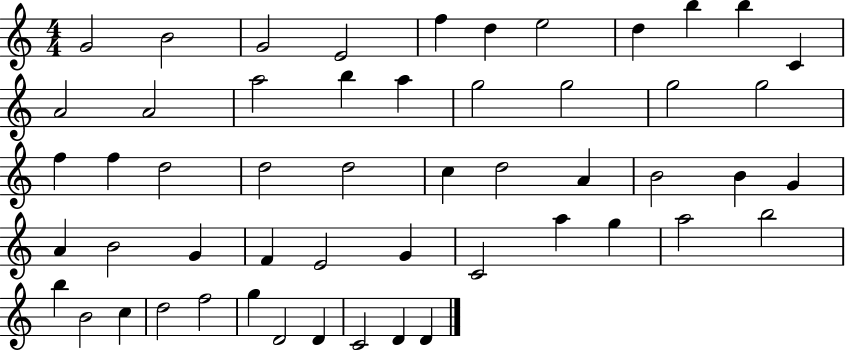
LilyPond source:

{
  \clef treble
  \numericTimeSignature
  \time 4/4
  \key c \major
  g'2 b'2 | g'2 e'2 | f''4 d''4 e''2 | d''4 b''4 b''4 c'4 | \break a'2 a'2 | a''2 b''4 a''4 | g''2 g''2 | g''2 g''2 | \break f''4 f''4 d''2 | d''2 d''2 | c''4 d''2 a'4 | b'2 b'4 g'4 | \break a'4 b'2 g'4 | f'4 e'2 g'4 | c'2 a''4 g''4 | a''2 b''2 | \break b''4 b'2 c''4 | d''2 f''2 | g''4 d'2 d'4 | c'2 d'4 d'4 | \break \bar "|."
}